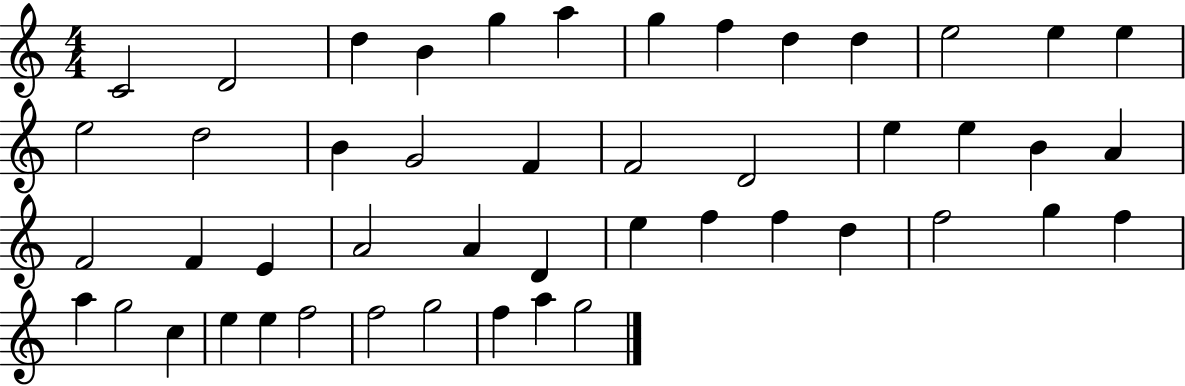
{
  \clef treble
  \numericTimeSignature
  \time 4/4
  \key c \major
  c'2 d'2 | d''4 b'4 g''4 a''4 | g''4 f''4 d''4 d''4 | e''2 e''4 e''4 | \break e''2 d''2 | b'4 g'2 f'4 | f'2 d'2 | e''4 e''4 b'4 a'4 | \break f'2 f'4 e'4 | a'2 a'4 d'4 | e''4 f''4 f''4 d''4 | f''2 g''4 f''4 | \break a''4 g''2 c''4 | e''4 e''4 f''2 | f''2 g''2 | f''4 a''4 g''2 | \break \bar "|."
}